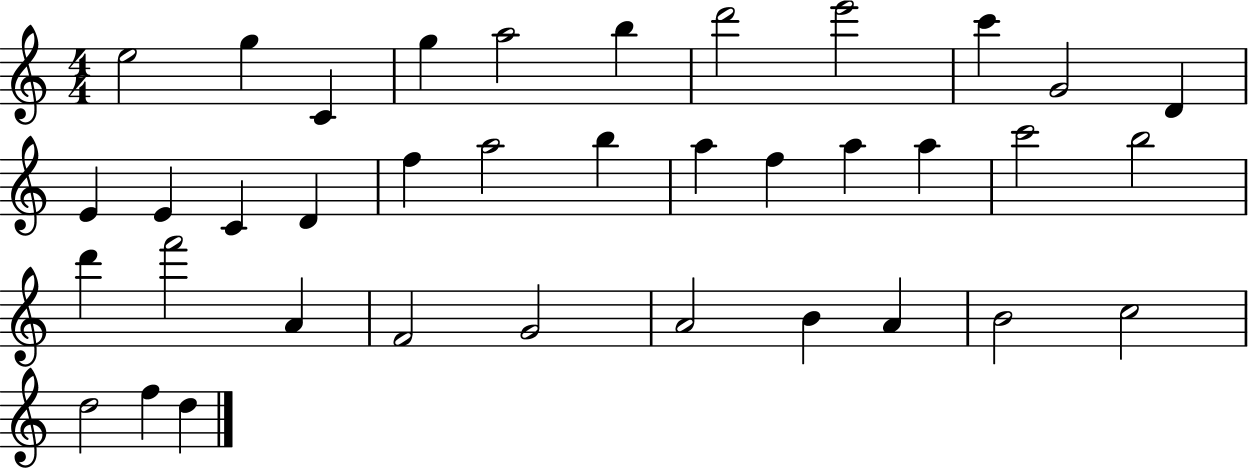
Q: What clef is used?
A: treble